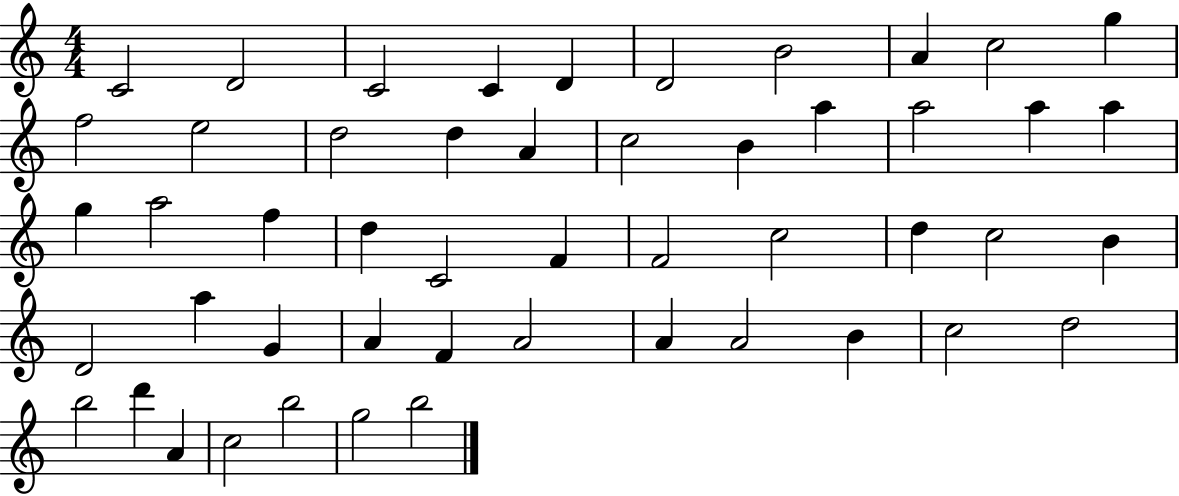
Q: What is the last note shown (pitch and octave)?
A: B5